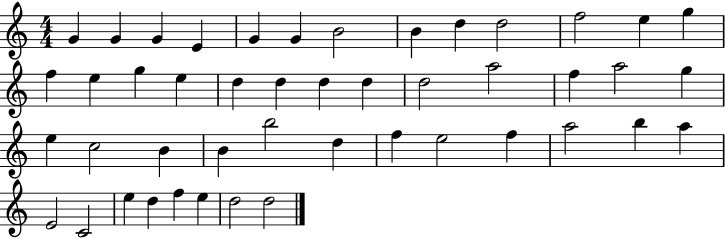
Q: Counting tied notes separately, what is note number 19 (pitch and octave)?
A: D5